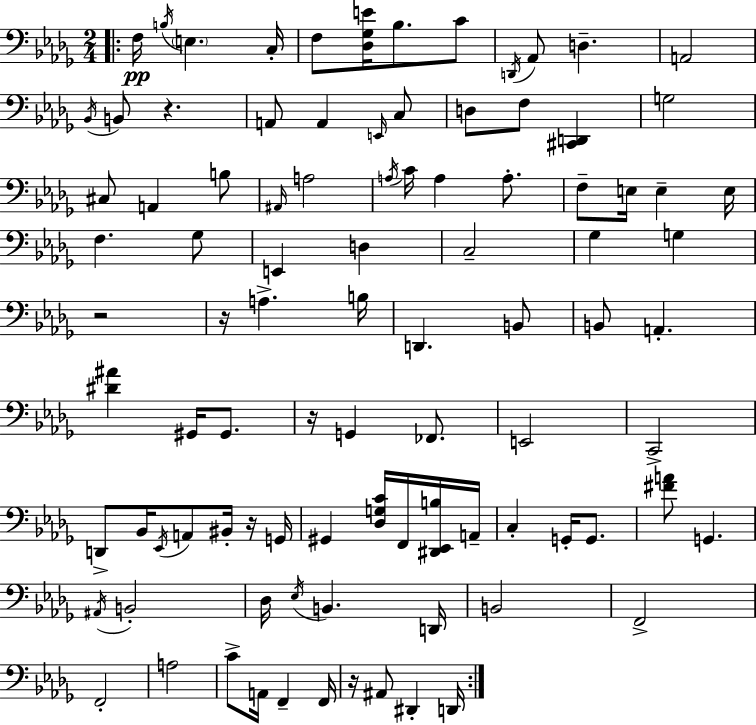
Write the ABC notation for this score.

X:1
T:
M:2/4
L:1/8
K:Bbm clef=bass
|: !pp!F,/2 {/=B,/2} =E,3 .C,/2 | F, [D,G,=E]/2 B,3/2 C | {/=D,,/2} A,, !tenuto!=D,3 | =A,,4 |
{/B,,/2} =B,, z3 | =A,, =A,,2 {=E,,/2} C, | =D, F, [^C,,=D,,]2 | =G,4 |
^C, =A,,2 =B, | {^A,,/2} =A,4 | {/=A,/2} C/2 =A,2 .=A,3/2 | !tenuto!F, =E,/2 !tenuto!=E,2 =E,/2 |
F,3 G, | =E,,2 =D,2 | !tenuto!C,4 | G,2 =G,2 |
z4 | z/2 !accent!=A,3 =B,/2 | =D,,3 =B,, | =B,, .=A,,3 |
[^D^A]2 ^G,,/2 ^G,,3/2 | z/2 =G,,2 _F,,3/2 | =E,,4 | !accent!C,,4 |
!accent!=D,, B,,/2 {/E,,/2} =A,, .^B,,/2 z/2 =G,,/2 | ^G,,2 [D,=G,C]/2 F,,/2 [^D,,E,,=B,]/2 !tenuto!=A,,/2 | .C,2 .=G,,/2 =G,,3/2 | [^F=A] =G,,3 |
{/^A,,/2} .=B,,4 | D,/2 {/E,/2} =B,,3 =D,,/2 | =B,,4 | !accent!F,,4 |
.F,,4 | =A,4 | !accent!C =A,,/2 !tenuto!F,,2 F,,/2 | z/2 ^A,, .^D,,2 =D,,/2 :|